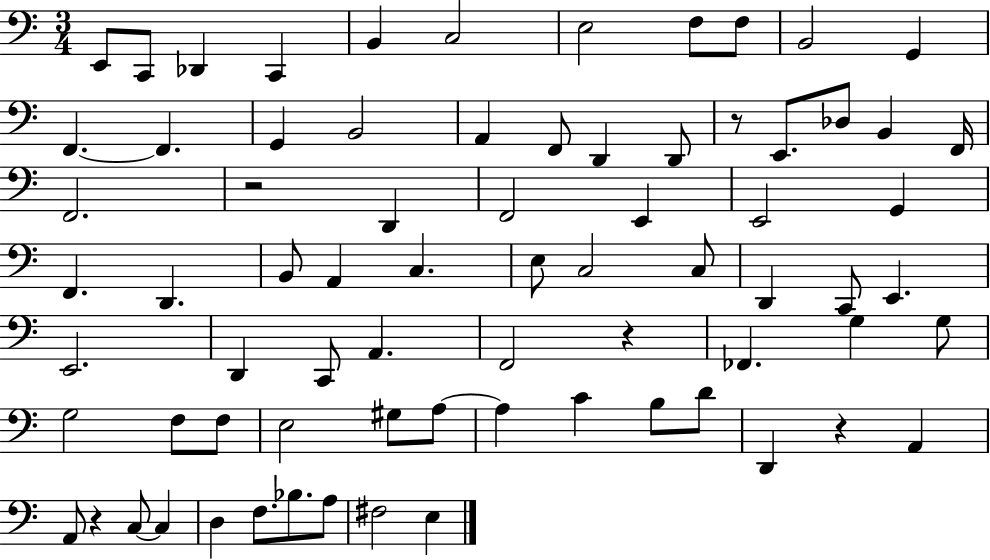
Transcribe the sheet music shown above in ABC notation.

X:1
T:
M:3/4
L:1/8
K:C clef=bass
E,, C,, _D,,2 C,,2 | B,,2 C,4 | E,4 F, F, | B,,4 G,,2 |
F,,3- F,,3 | G,,2 B,,4 | A,,2 F,, D,,2 D,, | z E,,3/2 _D, B,,2 F,,/2 |
F,,6 | z4 D,,2 | F,,4 E,,2 | E,,4 G,,2 |
F,,3 D,,3 | B,, A,,2 C,3 | E, C,4 C, | D,,2 C,, E,,3 |
E,,6 | D,,2 C,, A,,3 | F,,4 z2 | _F,,3 G,2 G, |
G,4 F, F, | E,4 ^G, A,- | A,2 C2 B, D | D,,2 z2 A,,2 |
A,, z2 C,- C,2 | D,2 F,3/2 _B,3/2 A, | ^F,4 E,2 |]